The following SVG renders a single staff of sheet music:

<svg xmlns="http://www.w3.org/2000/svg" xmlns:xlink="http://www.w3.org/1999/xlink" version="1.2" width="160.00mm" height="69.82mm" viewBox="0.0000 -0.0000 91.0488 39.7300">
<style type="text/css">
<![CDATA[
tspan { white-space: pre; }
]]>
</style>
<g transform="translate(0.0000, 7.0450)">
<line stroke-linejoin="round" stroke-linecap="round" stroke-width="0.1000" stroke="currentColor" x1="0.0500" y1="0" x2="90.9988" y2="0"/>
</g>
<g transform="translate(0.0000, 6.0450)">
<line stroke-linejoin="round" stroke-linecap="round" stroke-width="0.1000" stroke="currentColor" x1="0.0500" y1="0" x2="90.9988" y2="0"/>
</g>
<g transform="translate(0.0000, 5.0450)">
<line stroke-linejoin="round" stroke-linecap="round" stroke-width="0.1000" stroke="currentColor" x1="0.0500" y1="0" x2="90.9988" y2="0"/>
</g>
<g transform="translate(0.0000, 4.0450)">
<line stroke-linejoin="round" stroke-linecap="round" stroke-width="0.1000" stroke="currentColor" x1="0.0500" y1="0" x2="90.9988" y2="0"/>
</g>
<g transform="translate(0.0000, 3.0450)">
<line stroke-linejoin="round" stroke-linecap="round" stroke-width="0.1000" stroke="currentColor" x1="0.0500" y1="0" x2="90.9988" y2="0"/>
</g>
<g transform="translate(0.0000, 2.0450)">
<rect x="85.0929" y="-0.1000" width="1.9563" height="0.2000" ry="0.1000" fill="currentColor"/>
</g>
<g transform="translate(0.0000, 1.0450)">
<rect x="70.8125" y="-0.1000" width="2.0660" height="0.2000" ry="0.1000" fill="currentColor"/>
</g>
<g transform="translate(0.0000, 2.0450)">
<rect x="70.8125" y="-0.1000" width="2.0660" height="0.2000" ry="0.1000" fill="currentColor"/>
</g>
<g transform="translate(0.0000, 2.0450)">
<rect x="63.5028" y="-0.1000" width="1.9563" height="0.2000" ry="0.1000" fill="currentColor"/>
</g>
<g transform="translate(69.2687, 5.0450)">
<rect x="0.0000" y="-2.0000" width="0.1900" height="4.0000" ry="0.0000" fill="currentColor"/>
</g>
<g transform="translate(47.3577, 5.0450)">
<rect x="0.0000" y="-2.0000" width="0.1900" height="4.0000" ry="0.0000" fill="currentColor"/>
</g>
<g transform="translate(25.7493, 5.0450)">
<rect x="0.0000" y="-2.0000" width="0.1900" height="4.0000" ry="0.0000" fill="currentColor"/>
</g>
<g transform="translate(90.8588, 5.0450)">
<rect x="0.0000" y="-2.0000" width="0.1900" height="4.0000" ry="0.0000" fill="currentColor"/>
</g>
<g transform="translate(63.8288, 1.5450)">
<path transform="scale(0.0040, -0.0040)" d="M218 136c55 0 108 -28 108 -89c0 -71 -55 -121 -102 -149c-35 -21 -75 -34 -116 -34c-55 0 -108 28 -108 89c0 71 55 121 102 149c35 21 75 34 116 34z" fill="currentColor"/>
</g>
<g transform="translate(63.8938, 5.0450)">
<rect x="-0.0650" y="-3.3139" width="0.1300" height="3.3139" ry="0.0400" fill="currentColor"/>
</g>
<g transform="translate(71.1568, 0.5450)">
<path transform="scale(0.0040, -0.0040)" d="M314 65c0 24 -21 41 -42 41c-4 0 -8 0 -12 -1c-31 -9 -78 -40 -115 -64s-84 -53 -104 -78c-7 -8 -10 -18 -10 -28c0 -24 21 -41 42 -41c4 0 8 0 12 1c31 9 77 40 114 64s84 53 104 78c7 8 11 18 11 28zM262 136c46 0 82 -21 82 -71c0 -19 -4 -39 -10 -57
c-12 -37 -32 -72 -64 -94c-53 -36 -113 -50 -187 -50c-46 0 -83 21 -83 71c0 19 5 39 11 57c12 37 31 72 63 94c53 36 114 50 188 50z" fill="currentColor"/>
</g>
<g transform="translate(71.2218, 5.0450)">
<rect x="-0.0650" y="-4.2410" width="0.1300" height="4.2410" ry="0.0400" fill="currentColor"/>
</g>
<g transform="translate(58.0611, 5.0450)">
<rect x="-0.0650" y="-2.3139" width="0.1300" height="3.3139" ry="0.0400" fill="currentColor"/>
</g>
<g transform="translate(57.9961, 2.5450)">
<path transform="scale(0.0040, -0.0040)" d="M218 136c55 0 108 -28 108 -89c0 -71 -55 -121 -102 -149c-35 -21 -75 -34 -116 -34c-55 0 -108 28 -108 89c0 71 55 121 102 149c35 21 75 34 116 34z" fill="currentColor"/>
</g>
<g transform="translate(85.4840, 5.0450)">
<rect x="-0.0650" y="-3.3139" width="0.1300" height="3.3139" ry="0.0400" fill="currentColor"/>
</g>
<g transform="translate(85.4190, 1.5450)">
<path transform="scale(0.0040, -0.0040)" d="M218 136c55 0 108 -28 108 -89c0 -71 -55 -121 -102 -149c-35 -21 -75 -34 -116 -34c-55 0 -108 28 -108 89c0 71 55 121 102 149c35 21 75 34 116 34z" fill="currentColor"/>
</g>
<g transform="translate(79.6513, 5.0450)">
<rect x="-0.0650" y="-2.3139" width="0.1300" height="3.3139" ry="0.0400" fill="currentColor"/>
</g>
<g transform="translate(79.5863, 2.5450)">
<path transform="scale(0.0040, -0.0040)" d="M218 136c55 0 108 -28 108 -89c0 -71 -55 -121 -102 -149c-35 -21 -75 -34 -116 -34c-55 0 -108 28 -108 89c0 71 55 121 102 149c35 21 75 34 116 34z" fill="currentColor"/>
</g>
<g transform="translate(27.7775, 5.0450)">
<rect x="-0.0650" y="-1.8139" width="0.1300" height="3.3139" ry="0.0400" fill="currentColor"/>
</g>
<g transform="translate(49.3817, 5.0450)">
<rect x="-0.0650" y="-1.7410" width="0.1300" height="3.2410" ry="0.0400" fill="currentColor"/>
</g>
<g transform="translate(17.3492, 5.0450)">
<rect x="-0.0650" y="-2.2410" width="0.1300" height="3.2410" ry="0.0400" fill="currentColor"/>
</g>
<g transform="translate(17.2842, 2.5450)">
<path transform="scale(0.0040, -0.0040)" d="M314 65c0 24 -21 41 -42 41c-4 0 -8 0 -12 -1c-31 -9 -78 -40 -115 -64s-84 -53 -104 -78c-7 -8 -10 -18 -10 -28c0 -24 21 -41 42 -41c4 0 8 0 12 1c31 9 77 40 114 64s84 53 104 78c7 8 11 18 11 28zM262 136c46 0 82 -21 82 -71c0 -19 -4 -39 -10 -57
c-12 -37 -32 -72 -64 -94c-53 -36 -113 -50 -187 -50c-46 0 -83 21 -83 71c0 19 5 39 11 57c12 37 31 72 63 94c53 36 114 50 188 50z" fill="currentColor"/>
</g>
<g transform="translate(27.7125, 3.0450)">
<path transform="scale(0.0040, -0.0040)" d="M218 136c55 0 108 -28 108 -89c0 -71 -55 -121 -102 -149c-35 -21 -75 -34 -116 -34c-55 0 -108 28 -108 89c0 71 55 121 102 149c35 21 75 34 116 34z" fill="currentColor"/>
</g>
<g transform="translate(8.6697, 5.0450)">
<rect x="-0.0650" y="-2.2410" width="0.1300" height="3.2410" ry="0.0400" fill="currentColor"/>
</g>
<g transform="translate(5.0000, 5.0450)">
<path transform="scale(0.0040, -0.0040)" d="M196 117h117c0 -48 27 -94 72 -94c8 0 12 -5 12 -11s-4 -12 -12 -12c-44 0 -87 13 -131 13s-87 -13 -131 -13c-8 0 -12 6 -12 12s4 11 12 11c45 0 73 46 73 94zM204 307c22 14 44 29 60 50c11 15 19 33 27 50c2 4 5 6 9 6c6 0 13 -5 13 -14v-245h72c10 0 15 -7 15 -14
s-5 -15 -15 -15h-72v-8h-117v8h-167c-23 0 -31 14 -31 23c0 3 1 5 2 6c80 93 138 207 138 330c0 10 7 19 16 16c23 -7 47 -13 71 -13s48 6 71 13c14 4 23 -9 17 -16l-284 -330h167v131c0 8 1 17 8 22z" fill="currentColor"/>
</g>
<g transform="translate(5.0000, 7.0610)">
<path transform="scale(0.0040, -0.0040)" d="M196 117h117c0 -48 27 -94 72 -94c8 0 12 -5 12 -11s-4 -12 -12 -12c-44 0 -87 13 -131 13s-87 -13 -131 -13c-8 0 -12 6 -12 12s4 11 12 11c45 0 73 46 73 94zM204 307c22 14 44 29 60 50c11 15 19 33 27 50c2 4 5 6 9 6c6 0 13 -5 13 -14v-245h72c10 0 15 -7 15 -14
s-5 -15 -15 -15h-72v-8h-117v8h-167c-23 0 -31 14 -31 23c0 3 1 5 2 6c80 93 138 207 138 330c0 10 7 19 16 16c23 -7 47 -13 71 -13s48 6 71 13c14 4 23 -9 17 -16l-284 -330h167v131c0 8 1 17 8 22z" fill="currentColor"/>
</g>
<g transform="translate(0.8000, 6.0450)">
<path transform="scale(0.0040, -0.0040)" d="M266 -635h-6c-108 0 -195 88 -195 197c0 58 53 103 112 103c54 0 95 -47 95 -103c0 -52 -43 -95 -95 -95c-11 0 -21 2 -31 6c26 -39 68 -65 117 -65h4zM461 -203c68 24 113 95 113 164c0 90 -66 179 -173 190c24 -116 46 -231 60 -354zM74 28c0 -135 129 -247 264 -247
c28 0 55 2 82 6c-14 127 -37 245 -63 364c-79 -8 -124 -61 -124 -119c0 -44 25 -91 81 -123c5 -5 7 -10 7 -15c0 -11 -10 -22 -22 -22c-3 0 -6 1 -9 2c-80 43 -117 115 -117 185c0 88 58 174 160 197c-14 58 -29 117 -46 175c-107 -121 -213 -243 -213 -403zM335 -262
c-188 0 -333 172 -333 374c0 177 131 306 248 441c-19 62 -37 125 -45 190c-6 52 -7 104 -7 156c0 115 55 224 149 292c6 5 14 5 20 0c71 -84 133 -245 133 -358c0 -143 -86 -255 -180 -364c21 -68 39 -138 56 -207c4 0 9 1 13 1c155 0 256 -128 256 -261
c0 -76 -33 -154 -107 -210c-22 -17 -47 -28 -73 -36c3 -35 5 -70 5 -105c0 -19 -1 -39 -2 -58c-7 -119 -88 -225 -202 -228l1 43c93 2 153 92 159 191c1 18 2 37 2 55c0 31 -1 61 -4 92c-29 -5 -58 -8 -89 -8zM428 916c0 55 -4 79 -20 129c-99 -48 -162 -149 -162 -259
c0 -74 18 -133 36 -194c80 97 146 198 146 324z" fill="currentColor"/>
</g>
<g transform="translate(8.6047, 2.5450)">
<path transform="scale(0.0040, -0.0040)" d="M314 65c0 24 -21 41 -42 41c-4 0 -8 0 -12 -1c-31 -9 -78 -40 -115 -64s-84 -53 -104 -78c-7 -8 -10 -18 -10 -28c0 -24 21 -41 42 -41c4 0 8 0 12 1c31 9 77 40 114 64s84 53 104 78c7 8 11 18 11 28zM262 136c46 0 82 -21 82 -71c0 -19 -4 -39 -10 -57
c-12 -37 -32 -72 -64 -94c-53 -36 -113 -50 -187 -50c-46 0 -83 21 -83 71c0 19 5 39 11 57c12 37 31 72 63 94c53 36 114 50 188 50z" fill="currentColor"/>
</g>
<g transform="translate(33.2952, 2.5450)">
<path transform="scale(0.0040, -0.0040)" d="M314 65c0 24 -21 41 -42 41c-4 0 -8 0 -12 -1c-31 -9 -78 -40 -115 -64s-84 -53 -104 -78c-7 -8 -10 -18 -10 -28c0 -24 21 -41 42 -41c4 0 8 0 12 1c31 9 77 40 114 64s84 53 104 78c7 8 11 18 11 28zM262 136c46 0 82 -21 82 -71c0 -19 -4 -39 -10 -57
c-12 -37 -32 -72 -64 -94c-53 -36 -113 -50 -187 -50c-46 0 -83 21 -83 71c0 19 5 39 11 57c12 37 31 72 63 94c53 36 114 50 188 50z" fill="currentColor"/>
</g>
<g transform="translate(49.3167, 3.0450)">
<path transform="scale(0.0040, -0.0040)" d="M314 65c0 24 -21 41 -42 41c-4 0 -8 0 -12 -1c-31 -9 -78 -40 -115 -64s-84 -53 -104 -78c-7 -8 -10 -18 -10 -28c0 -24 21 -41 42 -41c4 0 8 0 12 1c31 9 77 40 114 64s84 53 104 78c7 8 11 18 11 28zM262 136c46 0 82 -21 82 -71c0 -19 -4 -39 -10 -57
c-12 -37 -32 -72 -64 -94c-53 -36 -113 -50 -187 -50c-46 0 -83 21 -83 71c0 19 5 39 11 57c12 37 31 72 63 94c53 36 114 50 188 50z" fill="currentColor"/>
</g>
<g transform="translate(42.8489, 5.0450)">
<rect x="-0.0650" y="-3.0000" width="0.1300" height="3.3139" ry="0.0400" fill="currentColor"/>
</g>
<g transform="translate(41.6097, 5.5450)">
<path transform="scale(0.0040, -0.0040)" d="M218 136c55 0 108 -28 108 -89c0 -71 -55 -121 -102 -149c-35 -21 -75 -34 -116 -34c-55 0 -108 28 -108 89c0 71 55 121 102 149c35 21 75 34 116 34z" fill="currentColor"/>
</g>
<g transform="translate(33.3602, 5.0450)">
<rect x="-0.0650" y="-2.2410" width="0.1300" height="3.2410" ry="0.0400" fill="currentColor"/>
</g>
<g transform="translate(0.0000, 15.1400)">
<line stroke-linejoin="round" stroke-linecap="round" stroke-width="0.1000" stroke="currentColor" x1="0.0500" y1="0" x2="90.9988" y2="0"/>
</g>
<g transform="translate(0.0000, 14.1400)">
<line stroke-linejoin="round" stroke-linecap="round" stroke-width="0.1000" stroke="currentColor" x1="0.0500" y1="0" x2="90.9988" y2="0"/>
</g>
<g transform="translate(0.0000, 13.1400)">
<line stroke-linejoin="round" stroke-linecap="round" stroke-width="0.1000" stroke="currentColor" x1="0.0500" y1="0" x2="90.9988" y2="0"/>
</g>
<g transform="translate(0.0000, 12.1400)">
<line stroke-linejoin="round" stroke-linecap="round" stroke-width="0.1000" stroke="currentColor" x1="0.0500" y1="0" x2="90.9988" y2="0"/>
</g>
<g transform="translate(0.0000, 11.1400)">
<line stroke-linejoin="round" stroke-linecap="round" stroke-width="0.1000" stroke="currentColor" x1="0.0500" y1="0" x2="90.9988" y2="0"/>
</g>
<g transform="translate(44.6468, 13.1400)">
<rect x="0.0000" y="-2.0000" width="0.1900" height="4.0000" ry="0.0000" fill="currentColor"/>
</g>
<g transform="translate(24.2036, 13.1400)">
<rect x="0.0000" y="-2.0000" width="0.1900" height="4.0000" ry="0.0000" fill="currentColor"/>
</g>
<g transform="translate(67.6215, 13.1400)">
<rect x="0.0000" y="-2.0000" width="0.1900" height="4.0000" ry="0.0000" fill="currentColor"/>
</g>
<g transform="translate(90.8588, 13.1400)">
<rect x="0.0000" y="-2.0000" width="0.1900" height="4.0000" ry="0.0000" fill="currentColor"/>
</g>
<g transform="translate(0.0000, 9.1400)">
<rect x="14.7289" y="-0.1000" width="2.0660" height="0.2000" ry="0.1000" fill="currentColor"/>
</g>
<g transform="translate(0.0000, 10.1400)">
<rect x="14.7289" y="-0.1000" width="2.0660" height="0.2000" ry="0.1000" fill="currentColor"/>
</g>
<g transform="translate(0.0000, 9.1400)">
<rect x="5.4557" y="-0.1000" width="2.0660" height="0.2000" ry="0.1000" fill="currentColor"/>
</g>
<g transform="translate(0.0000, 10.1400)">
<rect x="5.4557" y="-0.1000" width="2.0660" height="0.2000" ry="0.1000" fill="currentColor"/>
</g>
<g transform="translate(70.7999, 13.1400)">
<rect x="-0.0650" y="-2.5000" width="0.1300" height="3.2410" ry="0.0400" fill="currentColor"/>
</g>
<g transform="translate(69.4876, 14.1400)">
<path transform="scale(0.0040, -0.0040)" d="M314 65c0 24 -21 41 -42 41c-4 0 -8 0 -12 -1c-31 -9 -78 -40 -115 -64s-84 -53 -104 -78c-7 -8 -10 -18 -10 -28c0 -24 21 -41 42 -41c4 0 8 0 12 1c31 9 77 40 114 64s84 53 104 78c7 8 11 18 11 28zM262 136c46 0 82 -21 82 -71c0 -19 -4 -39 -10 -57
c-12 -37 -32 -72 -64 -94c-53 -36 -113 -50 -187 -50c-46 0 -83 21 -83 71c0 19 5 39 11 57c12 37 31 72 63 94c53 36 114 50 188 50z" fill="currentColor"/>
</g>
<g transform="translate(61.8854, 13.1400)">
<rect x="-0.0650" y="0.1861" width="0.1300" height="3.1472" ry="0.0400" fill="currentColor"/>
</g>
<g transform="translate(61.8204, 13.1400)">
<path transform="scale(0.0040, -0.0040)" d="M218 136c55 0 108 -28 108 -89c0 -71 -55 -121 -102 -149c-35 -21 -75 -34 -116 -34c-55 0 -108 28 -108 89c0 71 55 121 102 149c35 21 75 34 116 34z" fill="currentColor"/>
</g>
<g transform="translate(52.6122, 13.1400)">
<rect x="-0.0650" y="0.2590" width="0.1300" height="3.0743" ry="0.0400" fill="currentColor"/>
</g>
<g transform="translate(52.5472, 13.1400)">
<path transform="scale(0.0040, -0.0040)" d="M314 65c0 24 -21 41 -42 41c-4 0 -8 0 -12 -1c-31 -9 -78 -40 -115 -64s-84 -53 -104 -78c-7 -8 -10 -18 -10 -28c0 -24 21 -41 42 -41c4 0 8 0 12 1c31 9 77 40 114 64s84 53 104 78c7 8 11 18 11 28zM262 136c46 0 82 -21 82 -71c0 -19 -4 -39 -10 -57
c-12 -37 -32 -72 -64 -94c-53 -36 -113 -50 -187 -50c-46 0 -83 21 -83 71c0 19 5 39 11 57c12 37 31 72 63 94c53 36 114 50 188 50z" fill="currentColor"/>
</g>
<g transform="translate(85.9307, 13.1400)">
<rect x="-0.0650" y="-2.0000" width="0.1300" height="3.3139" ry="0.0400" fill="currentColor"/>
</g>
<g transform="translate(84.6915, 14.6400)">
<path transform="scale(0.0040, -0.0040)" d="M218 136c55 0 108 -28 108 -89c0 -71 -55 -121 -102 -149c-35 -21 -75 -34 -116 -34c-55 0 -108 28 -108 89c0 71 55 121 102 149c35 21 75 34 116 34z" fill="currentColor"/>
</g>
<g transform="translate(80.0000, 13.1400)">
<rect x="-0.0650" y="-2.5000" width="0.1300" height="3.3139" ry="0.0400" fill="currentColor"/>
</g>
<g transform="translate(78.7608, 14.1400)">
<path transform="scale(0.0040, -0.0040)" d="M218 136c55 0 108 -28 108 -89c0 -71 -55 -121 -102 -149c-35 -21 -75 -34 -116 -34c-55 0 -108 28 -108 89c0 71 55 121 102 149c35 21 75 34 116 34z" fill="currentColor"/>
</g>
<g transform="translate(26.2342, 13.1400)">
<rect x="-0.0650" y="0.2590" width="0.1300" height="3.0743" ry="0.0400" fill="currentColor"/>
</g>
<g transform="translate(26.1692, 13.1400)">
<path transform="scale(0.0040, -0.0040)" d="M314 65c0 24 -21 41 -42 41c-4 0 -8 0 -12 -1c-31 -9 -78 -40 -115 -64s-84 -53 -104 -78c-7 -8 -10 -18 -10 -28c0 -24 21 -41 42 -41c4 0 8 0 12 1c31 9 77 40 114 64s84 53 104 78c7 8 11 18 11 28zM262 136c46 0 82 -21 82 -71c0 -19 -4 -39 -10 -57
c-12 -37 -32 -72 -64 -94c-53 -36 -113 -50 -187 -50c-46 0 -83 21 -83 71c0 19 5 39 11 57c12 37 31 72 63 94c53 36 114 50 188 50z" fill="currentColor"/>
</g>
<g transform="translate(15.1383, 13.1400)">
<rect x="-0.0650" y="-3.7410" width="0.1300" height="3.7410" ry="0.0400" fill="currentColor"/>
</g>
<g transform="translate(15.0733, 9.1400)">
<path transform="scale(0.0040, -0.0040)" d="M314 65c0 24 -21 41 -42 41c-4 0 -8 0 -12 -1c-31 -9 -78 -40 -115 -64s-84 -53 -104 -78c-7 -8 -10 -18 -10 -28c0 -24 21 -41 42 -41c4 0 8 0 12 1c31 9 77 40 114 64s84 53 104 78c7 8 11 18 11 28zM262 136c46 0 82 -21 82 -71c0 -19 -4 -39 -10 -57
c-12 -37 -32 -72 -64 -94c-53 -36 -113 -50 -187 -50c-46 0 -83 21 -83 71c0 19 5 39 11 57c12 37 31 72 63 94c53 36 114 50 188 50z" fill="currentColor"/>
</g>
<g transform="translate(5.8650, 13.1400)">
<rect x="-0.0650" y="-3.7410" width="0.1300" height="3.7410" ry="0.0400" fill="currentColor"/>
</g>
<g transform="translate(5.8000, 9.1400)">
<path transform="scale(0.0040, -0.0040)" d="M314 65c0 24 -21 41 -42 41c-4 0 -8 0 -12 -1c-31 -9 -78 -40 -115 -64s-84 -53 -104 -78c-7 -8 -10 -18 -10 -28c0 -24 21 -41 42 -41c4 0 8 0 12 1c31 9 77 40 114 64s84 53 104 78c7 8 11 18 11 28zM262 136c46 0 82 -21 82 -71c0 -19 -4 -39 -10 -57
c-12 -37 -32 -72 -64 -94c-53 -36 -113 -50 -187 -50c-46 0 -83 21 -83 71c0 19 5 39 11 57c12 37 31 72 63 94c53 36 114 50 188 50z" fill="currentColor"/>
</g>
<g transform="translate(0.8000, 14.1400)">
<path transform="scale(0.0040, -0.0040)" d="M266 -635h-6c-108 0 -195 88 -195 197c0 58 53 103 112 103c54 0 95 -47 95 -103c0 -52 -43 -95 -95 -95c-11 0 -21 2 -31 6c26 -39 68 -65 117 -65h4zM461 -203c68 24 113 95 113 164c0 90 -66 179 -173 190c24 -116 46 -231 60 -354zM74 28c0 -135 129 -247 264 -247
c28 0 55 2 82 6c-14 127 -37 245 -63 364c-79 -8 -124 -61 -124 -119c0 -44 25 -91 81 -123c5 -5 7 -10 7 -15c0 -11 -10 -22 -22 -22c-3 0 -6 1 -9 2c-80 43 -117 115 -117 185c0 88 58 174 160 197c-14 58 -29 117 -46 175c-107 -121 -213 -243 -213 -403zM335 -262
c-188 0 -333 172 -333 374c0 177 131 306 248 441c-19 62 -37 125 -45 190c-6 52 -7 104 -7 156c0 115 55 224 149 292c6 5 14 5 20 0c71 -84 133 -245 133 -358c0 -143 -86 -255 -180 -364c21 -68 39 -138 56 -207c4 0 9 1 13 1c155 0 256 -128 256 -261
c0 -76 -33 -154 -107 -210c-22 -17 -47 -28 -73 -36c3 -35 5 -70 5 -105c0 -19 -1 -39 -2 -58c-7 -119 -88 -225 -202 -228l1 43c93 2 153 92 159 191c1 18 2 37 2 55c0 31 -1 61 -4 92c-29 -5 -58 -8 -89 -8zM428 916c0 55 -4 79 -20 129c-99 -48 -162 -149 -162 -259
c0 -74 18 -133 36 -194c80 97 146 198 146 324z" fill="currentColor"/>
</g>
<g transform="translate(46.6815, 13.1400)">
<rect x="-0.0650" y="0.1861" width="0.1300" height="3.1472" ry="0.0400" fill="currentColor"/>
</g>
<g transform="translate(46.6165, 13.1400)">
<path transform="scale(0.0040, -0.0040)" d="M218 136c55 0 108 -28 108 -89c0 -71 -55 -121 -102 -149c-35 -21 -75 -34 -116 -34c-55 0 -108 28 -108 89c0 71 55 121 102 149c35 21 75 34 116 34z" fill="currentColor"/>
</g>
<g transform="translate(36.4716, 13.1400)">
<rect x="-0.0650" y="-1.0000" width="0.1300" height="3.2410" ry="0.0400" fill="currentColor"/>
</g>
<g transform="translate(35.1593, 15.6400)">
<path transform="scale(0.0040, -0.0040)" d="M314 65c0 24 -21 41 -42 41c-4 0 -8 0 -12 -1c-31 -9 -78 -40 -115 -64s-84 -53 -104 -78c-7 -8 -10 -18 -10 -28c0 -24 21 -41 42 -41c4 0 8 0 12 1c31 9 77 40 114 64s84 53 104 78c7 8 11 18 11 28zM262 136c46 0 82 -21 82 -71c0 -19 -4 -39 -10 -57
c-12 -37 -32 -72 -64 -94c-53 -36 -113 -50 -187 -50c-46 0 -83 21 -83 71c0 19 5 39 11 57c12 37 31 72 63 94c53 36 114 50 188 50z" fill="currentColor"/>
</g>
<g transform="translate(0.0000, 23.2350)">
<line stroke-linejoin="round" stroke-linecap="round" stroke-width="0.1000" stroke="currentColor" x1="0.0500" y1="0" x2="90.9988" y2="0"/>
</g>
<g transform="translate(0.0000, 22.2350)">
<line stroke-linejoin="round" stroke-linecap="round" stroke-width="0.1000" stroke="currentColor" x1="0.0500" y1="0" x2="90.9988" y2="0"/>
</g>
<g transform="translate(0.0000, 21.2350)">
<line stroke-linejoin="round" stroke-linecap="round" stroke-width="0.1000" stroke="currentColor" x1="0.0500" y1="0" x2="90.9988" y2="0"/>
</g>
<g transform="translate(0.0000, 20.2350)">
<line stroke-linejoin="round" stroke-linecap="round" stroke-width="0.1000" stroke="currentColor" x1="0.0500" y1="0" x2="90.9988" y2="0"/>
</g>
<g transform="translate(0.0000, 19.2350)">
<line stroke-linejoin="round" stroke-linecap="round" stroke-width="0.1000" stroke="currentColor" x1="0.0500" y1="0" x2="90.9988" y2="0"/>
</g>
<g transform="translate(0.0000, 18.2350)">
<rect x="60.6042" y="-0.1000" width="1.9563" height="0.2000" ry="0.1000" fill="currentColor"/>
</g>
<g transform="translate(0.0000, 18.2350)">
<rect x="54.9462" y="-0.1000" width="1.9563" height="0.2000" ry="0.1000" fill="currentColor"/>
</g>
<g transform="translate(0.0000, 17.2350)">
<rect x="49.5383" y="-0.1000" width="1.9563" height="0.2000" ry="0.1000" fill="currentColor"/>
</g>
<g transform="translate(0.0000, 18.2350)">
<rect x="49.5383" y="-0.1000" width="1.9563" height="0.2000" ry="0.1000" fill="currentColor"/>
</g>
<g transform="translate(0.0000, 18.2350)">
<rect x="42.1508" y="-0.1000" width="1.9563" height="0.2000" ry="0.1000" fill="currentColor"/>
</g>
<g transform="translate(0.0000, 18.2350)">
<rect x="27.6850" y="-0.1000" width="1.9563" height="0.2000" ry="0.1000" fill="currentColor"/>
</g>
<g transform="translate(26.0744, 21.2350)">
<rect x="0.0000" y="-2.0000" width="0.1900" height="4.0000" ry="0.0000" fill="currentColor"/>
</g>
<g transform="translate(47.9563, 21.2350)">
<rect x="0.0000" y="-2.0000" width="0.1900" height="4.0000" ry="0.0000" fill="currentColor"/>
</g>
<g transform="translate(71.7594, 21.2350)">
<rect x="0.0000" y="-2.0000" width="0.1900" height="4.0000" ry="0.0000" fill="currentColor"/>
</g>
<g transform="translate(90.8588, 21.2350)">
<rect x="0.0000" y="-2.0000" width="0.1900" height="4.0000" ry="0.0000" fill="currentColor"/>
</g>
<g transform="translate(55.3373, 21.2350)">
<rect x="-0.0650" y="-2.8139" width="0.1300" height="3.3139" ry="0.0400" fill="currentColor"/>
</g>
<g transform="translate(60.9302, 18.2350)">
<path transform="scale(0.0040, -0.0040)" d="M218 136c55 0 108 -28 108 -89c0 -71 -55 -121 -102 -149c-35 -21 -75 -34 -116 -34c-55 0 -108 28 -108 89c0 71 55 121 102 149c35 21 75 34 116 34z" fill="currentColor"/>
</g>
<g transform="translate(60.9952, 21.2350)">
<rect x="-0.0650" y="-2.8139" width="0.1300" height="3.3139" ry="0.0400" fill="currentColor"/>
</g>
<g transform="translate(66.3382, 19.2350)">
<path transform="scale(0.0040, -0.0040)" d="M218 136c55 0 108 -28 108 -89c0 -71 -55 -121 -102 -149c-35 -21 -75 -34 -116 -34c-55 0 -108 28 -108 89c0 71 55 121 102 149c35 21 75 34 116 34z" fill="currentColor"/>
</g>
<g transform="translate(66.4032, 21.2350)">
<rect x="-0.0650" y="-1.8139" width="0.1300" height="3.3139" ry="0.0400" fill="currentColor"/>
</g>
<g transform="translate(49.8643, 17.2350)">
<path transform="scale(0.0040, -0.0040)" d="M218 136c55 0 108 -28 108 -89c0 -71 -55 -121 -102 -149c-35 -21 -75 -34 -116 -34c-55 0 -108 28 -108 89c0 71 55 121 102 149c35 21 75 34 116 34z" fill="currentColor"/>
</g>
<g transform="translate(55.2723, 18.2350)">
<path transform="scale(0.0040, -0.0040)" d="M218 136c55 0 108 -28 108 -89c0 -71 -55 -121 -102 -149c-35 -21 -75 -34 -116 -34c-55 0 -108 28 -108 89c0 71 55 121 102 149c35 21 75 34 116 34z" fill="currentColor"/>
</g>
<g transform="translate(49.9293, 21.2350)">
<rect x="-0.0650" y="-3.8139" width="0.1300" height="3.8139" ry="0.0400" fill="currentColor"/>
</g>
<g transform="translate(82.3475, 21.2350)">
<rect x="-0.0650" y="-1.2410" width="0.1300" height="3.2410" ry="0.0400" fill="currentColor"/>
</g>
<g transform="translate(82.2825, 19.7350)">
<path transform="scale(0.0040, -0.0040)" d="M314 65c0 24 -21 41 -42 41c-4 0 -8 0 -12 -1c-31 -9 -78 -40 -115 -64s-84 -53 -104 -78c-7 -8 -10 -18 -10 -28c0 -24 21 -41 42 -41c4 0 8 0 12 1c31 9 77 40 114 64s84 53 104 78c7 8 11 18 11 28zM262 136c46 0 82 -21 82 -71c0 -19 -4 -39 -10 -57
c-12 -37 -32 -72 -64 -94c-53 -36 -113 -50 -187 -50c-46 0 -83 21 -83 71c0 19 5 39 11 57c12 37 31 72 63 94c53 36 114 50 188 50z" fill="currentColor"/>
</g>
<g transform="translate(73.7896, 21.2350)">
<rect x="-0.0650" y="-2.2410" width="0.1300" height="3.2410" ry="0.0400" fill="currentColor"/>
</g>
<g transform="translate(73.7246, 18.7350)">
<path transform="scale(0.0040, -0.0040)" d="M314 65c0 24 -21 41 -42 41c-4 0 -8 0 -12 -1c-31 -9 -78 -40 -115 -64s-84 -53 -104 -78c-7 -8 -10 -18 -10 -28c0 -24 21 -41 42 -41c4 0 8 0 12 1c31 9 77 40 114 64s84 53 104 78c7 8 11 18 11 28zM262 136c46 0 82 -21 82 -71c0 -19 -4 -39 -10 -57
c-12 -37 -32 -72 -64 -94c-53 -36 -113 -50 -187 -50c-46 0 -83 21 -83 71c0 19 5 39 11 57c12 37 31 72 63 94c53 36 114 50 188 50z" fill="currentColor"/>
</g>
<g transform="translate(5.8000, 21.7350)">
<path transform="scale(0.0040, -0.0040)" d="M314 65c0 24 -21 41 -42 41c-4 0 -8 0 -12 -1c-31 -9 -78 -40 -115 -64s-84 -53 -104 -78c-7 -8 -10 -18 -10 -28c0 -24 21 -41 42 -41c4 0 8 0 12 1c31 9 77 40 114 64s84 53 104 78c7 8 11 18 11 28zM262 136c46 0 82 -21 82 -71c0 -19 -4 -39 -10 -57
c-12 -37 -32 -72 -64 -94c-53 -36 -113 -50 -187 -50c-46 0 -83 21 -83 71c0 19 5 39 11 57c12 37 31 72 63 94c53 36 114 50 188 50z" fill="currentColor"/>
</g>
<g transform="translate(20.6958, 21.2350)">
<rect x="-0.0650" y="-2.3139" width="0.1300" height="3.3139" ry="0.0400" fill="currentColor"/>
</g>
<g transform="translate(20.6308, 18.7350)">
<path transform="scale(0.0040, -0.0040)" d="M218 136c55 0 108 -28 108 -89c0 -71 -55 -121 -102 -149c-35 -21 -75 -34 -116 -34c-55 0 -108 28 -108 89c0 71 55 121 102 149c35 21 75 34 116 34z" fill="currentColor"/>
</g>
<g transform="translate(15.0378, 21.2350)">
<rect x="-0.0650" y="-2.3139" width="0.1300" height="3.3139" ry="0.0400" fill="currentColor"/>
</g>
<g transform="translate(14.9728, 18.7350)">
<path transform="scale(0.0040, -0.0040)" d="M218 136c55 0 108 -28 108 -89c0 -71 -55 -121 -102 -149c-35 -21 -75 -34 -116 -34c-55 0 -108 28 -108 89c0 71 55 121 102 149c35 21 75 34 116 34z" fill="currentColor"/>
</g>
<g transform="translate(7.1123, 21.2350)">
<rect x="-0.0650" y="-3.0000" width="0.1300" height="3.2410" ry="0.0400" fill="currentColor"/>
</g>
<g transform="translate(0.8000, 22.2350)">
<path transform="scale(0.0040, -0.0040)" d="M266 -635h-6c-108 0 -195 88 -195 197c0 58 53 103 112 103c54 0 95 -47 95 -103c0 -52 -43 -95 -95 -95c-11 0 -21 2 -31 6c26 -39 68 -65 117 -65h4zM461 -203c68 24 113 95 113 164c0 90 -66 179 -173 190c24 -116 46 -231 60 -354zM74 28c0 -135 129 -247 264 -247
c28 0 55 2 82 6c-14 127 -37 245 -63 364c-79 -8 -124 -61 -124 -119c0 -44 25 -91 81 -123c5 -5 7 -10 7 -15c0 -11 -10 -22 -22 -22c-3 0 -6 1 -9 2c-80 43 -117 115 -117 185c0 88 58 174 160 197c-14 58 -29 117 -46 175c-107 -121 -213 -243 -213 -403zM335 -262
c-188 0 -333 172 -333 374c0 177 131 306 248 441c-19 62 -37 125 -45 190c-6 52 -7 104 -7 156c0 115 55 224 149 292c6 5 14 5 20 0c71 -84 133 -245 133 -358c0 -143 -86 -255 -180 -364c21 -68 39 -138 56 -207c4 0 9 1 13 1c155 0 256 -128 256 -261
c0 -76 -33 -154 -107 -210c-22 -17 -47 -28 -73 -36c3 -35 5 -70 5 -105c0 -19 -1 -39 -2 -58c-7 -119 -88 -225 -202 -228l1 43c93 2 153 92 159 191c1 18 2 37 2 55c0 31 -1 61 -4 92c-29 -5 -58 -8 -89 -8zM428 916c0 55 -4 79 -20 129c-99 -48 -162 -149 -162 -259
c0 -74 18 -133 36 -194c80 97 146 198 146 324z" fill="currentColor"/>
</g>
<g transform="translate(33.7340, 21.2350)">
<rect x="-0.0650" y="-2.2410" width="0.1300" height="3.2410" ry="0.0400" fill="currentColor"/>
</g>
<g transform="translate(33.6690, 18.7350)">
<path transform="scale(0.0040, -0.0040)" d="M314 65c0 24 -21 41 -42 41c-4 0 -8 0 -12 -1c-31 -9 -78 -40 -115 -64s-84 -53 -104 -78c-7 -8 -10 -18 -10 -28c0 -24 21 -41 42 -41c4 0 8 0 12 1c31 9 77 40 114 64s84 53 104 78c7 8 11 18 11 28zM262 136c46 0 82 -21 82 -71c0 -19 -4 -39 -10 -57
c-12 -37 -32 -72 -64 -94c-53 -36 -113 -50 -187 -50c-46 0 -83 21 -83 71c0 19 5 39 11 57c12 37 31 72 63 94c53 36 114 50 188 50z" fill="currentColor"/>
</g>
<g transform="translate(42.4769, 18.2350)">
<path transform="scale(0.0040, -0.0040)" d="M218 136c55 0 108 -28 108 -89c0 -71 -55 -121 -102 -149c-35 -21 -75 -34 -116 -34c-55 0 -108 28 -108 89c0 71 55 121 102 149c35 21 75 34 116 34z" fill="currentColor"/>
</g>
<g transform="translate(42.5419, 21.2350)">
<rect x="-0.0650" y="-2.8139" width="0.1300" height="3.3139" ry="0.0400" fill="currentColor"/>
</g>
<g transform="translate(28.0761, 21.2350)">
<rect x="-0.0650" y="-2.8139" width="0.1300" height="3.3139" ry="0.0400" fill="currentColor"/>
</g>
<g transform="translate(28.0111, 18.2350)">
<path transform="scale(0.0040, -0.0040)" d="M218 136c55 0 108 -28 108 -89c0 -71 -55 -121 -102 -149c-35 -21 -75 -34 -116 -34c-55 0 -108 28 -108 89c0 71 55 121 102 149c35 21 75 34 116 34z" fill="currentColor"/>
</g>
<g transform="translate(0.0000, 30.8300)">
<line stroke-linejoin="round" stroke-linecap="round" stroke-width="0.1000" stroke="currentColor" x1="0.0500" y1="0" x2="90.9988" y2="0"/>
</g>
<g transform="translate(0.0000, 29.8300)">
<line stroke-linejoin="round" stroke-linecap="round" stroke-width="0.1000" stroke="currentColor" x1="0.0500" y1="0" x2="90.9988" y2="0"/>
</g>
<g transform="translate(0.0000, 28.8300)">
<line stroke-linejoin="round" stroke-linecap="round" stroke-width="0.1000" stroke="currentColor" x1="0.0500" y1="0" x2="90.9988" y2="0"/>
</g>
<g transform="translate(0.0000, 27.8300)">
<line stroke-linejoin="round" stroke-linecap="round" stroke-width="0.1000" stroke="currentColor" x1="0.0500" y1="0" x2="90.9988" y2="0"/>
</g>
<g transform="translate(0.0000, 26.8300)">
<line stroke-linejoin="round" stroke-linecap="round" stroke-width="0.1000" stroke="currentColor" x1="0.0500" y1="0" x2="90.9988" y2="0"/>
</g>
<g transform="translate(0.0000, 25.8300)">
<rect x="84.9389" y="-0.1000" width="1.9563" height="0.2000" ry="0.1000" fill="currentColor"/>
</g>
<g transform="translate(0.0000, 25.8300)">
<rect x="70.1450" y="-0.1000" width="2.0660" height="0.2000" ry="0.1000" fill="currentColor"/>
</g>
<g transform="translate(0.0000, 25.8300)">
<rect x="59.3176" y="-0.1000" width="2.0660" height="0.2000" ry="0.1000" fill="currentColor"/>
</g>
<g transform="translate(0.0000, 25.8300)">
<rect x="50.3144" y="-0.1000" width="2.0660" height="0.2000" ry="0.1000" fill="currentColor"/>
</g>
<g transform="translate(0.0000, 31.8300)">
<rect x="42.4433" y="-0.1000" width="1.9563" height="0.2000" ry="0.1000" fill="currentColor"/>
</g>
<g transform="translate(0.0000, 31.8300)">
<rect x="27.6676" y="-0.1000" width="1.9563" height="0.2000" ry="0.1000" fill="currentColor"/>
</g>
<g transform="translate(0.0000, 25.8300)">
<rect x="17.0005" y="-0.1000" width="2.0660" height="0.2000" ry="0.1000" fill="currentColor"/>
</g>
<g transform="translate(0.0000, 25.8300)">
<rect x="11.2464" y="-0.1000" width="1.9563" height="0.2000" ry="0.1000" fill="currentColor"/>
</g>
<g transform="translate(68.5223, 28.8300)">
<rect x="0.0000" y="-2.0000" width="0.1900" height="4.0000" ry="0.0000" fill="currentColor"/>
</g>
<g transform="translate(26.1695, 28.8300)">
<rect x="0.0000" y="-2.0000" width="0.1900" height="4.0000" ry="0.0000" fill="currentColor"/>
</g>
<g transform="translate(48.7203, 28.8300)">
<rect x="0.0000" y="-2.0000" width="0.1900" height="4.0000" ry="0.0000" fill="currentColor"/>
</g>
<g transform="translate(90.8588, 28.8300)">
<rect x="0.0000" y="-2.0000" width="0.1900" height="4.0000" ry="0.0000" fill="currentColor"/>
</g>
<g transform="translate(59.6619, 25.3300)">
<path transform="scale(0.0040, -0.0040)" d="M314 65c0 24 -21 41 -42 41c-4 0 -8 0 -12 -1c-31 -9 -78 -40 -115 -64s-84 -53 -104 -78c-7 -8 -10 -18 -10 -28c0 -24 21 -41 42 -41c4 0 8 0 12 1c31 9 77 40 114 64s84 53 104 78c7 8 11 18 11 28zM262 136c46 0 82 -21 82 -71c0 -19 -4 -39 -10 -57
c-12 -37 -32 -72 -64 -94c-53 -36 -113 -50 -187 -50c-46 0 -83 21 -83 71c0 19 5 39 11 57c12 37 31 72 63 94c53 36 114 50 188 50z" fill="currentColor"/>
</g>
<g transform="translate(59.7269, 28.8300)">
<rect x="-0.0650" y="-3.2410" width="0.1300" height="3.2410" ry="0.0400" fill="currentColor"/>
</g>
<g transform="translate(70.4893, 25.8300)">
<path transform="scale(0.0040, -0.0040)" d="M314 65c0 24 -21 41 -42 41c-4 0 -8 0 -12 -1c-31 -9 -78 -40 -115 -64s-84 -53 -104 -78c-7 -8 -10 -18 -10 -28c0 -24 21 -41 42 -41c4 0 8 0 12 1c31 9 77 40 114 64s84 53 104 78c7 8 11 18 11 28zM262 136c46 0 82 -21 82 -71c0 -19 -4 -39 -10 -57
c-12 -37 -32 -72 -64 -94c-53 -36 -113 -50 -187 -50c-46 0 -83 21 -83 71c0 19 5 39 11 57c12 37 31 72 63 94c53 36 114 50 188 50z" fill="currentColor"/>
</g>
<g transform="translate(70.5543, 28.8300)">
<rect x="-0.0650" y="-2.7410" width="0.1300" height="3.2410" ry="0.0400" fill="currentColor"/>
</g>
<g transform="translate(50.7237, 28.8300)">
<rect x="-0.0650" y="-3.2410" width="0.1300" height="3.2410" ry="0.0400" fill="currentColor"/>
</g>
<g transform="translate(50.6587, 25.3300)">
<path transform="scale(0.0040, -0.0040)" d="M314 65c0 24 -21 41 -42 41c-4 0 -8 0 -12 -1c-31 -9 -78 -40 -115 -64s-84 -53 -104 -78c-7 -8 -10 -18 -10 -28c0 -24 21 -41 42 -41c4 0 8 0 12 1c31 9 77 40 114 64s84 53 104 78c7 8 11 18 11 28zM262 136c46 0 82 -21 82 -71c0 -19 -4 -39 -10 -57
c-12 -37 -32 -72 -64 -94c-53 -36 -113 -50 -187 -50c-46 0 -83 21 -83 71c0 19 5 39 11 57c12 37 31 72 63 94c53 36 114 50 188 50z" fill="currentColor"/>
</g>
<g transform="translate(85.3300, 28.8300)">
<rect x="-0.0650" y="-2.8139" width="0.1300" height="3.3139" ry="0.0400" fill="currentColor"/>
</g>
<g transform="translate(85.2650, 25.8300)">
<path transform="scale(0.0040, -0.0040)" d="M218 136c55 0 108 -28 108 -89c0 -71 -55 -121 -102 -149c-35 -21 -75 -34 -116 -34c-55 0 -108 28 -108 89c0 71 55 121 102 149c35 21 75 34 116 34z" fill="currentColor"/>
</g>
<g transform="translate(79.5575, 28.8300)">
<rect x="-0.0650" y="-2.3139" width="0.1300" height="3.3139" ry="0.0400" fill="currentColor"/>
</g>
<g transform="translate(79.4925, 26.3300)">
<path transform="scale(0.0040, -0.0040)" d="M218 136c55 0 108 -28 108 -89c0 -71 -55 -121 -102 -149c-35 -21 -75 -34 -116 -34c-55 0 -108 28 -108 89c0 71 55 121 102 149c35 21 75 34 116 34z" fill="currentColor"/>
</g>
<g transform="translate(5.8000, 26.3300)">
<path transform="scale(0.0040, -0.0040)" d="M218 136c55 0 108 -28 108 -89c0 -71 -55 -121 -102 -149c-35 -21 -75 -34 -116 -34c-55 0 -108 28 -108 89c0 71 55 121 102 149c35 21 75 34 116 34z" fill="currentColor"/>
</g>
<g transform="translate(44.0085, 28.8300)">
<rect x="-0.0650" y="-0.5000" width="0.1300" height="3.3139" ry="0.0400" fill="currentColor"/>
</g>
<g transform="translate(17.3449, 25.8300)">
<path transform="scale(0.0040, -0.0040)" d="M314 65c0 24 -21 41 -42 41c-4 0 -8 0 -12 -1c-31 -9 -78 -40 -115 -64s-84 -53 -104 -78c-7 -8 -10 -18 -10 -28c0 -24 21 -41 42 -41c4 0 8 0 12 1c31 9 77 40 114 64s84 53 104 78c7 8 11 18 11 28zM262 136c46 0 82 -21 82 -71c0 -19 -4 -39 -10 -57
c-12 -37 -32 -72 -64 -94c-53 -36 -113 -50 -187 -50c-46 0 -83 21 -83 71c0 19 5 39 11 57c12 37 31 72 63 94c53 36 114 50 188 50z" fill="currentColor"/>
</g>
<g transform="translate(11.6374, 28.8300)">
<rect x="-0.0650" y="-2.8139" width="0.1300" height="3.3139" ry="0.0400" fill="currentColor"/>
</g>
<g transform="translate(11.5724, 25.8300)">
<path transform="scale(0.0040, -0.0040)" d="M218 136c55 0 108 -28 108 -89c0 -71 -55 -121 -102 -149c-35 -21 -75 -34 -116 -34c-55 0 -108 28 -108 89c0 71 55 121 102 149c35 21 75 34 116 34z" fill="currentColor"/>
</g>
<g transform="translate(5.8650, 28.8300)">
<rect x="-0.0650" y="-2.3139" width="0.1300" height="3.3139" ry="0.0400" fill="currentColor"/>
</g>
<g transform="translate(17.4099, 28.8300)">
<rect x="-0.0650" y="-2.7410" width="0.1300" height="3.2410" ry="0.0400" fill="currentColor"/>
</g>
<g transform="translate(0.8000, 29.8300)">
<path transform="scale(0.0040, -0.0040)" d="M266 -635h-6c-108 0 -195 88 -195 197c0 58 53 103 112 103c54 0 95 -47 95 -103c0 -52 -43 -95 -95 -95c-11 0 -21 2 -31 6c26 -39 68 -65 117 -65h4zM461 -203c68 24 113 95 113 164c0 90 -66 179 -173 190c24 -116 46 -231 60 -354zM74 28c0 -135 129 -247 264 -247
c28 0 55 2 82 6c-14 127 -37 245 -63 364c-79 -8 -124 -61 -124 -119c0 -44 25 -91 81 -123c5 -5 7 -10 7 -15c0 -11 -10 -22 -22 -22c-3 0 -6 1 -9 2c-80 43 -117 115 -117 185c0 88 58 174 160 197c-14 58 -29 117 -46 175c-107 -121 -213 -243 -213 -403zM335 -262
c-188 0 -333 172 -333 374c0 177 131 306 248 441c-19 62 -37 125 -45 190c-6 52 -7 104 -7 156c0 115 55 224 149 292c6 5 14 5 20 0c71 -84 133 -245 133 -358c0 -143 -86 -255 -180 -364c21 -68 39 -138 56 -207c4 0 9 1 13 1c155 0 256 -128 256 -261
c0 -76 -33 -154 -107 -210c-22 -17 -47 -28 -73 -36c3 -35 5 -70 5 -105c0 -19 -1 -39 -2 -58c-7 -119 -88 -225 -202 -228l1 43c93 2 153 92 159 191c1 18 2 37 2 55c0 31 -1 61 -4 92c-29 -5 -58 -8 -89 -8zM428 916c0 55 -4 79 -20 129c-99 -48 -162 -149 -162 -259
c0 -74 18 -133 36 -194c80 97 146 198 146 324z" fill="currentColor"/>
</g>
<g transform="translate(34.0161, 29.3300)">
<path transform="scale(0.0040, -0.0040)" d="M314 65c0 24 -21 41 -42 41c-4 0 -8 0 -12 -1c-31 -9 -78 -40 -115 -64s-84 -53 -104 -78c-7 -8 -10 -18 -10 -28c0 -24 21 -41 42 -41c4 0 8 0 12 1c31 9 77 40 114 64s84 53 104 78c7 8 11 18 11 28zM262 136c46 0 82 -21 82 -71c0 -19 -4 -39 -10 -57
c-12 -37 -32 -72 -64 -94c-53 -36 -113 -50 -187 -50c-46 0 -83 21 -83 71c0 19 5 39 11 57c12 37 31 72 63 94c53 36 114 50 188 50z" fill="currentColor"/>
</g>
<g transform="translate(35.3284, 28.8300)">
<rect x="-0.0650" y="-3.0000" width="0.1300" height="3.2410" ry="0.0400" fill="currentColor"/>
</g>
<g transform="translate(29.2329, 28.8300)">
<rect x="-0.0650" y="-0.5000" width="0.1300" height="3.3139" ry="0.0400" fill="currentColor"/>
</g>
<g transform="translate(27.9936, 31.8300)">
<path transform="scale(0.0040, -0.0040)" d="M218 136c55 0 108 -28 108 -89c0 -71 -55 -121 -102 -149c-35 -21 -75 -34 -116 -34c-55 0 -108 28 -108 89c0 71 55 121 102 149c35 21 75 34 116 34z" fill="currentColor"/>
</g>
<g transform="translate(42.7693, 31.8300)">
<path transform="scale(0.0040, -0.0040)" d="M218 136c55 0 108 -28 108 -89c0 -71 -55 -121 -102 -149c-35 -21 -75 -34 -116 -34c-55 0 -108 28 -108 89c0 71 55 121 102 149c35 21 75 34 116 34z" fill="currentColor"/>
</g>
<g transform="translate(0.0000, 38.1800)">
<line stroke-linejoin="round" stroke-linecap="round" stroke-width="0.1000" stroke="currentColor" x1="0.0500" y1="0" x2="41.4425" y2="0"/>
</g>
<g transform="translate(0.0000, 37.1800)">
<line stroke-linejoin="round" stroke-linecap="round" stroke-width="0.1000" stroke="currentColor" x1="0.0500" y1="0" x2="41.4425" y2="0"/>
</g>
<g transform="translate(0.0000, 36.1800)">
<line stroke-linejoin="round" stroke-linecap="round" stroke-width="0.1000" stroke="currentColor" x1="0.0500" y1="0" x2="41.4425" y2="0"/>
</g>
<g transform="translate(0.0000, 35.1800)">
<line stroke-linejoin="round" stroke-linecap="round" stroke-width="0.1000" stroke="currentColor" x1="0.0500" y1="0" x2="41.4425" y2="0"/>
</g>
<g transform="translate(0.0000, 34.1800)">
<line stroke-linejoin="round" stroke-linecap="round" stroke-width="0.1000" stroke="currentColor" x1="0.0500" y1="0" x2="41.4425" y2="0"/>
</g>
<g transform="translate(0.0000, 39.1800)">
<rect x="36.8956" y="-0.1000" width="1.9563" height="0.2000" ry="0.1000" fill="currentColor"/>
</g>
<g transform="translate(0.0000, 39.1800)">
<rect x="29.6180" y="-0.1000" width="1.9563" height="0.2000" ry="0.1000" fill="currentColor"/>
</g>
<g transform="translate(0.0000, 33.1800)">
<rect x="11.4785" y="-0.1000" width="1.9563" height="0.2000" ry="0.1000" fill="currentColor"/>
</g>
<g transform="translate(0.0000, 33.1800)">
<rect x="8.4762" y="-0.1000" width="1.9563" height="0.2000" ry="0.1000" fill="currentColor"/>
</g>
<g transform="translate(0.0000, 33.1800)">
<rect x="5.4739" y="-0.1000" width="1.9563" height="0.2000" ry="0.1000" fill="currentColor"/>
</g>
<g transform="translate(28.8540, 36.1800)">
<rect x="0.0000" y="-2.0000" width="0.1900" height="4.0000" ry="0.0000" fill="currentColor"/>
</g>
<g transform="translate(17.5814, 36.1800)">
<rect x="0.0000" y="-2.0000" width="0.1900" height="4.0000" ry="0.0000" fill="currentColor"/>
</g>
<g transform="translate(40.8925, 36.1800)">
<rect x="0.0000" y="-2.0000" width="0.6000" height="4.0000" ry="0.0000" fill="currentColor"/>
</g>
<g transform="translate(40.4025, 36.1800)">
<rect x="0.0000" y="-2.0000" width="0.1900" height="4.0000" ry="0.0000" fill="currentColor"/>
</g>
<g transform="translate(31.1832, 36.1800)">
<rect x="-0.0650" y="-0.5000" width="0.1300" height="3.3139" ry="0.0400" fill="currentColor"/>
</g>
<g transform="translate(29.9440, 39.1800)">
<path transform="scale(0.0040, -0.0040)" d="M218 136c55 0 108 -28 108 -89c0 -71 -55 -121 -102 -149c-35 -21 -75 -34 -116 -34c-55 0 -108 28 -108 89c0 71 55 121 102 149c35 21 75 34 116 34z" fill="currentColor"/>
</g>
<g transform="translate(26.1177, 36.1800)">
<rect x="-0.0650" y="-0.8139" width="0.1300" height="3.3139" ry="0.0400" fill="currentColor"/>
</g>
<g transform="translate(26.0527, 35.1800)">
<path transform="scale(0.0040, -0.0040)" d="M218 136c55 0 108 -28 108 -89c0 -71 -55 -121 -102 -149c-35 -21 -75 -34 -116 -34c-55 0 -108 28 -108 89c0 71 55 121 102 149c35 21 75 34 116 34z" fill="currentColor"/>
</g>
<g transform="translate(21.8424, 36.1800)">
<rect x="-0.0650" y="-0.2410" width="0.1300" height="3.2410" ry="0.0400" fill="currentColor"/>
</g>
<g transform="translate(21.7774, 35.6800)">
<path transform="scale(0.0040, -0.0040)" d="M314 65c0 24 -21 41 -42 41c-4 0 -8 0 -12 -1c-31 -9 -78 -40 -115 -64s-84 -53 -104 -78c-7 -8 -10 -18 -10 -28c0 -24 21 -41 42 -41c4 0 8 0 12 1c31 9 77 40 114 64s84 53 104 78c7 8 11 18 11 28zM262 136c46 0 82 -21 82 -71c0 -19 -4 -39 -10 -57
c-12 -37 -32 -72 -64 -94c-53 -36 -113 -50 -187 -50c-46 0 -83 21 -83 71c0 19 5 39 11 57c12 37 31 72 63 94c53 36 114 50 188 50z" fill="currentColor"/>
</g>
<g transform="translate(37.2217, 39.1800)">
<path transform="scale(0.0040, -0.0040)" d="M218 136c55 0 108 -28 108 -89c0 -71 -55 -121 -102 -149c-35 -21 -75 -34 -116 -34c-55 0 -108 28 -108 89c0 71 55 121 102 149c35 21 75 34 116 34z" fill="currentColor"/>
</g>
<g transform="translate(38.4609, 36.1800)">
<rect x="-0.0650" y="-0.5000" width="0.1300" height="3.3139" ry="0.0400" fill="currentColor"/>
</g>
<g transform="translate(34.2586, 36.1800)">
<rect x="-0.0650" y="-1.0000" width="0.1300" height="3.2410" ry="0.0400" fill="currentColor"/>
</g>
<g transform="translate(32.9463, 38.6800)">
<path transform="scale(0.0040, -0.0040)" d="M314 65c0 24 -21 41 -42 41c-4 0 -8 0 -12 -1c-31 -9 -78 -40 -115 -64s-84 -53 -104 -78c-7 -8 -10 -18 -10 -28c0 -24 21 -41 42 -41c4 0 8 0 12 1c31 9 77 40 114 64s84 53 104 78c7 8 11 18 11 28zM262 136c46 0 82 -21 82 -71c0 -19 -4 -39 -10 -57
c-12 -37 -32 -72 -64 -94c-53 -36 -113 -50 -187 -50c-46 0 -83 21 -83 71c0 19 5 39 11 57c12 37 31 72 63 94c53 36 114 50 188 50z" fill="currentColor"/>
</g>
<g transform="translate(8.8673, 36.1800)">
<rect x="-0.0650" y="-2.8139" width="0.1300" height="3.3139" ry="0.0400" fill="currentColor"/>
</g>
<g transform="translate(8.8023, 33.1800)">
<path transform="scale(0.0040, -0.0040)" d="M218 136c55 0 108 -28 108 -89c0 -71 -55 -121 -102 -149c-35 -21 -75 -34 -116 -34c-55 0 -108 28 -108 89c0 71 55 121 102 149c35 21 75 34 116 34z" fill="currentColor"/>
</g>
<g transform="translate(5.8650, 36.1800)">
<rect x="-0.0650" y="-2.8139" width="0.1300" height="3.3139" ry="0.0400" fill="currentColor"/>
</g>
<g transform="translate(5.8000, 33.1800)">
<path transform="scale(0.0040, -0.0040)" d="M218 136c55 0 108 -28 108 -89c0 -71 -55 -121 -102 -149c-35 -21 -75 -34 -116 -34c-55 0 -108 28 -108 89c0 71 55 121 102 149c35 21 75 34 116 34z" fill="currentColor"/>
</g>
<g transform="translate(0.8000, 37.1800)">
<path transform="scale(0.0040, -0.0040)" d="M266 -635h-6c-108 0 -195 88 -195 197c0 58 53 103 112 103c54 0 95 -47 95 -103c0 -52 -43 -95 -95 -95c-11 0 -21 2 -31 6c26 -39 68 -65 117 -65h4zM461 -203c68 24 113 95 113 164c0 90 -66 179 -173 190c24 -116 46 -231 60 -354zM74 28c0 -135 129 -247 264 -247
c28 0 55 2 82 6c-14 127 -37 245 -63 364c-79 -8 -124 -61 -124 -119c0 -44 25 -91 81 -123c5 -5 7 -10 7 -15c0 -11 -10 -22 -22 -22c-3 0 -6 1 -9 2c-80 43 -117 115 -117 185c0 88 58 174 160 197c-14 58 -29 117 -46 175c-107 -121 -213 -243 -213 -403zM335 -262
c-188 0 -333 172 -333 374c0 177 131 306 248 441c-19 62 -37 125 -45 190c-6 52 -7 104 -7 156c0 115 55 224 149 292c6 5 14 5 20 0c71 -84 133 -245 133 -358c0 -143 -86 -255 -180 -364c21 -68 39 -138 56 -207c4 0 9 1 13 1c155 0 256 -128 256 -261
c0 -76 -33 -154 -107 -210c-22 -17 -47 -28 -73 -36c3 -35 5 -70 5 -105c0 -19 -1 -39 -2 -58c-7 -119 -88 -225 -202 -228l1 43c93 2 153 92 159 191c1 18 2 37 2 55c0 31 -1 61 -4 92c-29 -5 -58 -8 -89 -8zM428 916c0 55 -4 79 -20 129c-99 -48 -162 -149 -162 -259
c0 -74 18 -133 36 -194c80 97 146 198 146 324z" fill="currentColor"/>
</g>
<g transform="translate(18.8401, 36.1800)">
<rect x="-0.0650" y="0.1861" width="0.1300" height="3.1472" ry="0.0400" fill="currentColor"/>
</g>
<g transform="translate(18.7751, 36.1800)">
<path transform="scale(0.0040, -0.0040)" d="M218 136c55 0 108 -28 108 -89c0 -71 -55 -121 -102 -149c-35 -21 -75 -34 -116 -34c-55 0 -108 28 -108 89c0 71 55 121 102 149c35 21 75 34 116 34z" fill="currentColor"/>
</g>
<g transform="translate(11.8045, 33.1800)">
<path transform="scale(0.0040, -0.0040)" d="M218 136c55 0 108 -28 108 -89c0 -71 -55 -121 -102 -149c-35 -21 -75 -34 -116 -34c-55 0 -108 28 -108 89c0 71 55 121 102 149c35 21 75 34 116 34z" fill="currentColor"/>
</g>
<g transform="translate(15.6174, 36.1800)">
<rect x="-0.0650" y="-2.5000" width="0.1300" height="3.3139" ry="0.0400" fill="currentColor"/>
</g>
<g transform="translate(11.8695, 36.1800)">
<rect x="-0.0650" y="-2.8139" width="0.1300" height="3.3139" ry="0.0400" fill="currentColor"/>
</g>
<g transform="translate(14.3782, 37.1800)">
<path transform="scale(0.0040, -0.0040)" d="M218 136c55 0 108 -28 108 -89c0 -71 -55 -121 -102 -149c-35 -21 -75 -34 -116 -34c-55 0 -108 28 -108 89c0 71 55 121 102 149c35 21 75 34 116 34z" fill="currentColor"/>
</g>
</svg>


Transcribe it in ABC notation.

X:1
T:
M:4/4
L:1/8
K:C
g4 g4 | f2 g4 A2 | f4 g2 b2 | d'4 g2 b2 |
c'4 c'4 | B4 D4 | B2 B4 B2 | G4 G2 F2 |
A4 g2 g2 | a2 g4 a2 | c'2 a2 a2 f2 | g4 e4 |
g2 a2 a4 | C2 A4 C2 | b4 b4 | a4 g2 a2 |
a2 a2 a2 G2 | B2 c4 d2 | C2 D4 C2 |]